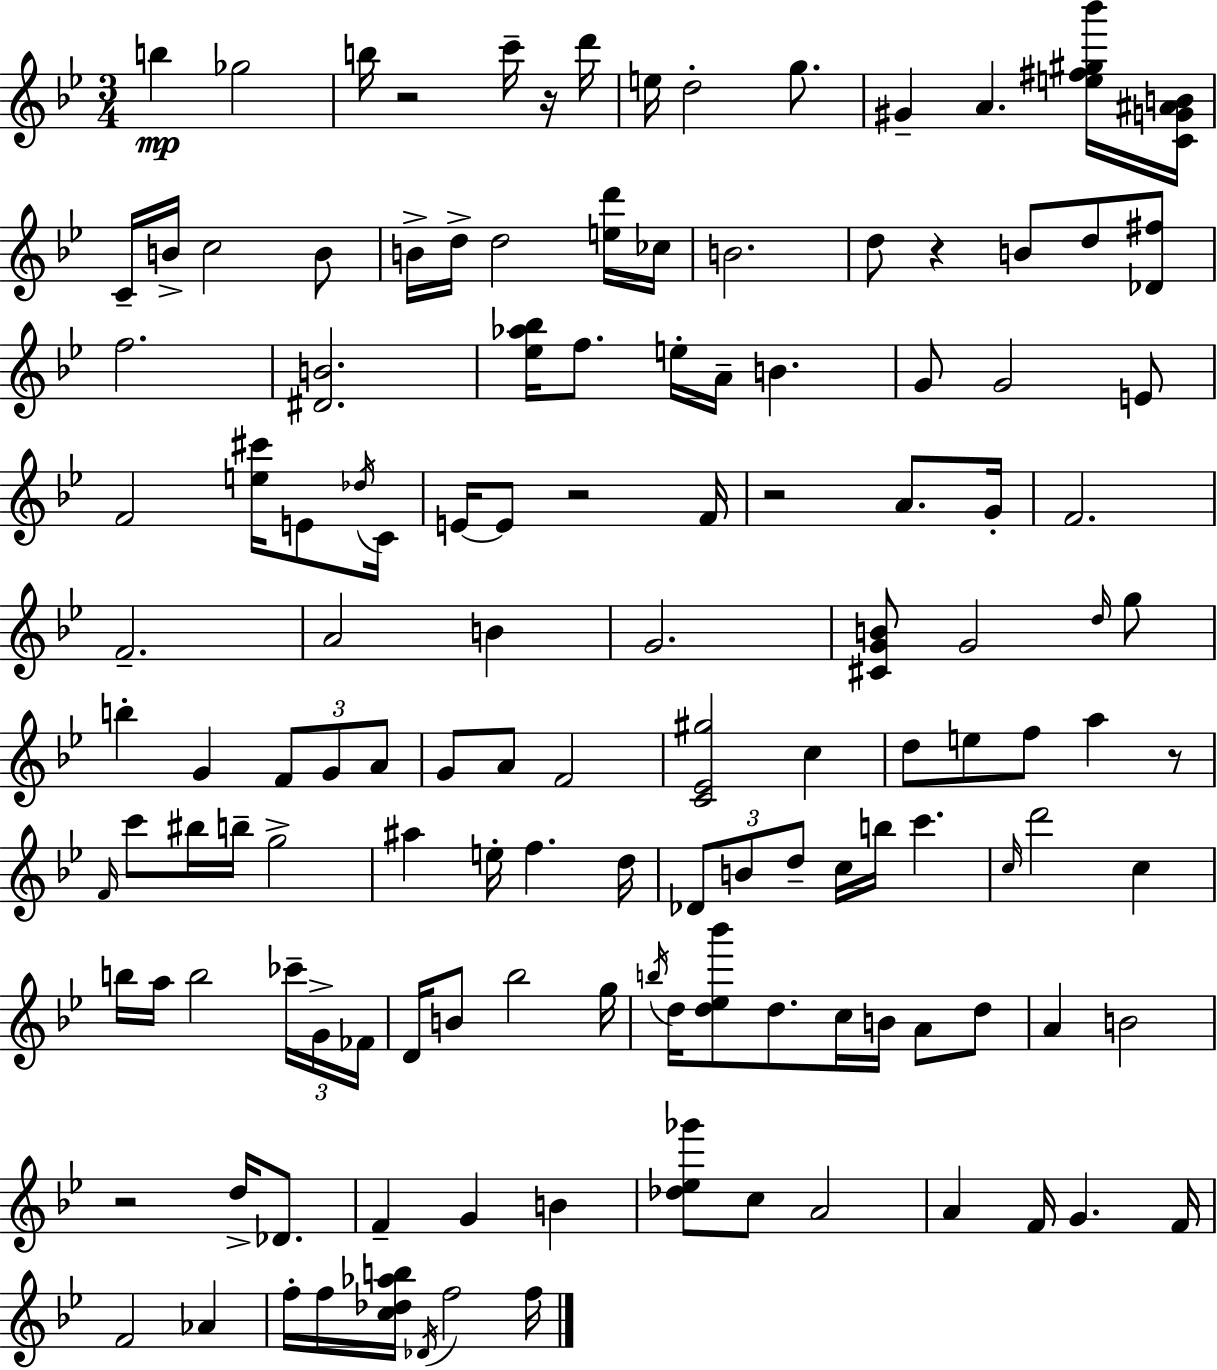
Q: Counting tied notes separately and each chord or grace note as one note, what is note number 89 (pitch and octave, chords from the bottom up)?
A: A5